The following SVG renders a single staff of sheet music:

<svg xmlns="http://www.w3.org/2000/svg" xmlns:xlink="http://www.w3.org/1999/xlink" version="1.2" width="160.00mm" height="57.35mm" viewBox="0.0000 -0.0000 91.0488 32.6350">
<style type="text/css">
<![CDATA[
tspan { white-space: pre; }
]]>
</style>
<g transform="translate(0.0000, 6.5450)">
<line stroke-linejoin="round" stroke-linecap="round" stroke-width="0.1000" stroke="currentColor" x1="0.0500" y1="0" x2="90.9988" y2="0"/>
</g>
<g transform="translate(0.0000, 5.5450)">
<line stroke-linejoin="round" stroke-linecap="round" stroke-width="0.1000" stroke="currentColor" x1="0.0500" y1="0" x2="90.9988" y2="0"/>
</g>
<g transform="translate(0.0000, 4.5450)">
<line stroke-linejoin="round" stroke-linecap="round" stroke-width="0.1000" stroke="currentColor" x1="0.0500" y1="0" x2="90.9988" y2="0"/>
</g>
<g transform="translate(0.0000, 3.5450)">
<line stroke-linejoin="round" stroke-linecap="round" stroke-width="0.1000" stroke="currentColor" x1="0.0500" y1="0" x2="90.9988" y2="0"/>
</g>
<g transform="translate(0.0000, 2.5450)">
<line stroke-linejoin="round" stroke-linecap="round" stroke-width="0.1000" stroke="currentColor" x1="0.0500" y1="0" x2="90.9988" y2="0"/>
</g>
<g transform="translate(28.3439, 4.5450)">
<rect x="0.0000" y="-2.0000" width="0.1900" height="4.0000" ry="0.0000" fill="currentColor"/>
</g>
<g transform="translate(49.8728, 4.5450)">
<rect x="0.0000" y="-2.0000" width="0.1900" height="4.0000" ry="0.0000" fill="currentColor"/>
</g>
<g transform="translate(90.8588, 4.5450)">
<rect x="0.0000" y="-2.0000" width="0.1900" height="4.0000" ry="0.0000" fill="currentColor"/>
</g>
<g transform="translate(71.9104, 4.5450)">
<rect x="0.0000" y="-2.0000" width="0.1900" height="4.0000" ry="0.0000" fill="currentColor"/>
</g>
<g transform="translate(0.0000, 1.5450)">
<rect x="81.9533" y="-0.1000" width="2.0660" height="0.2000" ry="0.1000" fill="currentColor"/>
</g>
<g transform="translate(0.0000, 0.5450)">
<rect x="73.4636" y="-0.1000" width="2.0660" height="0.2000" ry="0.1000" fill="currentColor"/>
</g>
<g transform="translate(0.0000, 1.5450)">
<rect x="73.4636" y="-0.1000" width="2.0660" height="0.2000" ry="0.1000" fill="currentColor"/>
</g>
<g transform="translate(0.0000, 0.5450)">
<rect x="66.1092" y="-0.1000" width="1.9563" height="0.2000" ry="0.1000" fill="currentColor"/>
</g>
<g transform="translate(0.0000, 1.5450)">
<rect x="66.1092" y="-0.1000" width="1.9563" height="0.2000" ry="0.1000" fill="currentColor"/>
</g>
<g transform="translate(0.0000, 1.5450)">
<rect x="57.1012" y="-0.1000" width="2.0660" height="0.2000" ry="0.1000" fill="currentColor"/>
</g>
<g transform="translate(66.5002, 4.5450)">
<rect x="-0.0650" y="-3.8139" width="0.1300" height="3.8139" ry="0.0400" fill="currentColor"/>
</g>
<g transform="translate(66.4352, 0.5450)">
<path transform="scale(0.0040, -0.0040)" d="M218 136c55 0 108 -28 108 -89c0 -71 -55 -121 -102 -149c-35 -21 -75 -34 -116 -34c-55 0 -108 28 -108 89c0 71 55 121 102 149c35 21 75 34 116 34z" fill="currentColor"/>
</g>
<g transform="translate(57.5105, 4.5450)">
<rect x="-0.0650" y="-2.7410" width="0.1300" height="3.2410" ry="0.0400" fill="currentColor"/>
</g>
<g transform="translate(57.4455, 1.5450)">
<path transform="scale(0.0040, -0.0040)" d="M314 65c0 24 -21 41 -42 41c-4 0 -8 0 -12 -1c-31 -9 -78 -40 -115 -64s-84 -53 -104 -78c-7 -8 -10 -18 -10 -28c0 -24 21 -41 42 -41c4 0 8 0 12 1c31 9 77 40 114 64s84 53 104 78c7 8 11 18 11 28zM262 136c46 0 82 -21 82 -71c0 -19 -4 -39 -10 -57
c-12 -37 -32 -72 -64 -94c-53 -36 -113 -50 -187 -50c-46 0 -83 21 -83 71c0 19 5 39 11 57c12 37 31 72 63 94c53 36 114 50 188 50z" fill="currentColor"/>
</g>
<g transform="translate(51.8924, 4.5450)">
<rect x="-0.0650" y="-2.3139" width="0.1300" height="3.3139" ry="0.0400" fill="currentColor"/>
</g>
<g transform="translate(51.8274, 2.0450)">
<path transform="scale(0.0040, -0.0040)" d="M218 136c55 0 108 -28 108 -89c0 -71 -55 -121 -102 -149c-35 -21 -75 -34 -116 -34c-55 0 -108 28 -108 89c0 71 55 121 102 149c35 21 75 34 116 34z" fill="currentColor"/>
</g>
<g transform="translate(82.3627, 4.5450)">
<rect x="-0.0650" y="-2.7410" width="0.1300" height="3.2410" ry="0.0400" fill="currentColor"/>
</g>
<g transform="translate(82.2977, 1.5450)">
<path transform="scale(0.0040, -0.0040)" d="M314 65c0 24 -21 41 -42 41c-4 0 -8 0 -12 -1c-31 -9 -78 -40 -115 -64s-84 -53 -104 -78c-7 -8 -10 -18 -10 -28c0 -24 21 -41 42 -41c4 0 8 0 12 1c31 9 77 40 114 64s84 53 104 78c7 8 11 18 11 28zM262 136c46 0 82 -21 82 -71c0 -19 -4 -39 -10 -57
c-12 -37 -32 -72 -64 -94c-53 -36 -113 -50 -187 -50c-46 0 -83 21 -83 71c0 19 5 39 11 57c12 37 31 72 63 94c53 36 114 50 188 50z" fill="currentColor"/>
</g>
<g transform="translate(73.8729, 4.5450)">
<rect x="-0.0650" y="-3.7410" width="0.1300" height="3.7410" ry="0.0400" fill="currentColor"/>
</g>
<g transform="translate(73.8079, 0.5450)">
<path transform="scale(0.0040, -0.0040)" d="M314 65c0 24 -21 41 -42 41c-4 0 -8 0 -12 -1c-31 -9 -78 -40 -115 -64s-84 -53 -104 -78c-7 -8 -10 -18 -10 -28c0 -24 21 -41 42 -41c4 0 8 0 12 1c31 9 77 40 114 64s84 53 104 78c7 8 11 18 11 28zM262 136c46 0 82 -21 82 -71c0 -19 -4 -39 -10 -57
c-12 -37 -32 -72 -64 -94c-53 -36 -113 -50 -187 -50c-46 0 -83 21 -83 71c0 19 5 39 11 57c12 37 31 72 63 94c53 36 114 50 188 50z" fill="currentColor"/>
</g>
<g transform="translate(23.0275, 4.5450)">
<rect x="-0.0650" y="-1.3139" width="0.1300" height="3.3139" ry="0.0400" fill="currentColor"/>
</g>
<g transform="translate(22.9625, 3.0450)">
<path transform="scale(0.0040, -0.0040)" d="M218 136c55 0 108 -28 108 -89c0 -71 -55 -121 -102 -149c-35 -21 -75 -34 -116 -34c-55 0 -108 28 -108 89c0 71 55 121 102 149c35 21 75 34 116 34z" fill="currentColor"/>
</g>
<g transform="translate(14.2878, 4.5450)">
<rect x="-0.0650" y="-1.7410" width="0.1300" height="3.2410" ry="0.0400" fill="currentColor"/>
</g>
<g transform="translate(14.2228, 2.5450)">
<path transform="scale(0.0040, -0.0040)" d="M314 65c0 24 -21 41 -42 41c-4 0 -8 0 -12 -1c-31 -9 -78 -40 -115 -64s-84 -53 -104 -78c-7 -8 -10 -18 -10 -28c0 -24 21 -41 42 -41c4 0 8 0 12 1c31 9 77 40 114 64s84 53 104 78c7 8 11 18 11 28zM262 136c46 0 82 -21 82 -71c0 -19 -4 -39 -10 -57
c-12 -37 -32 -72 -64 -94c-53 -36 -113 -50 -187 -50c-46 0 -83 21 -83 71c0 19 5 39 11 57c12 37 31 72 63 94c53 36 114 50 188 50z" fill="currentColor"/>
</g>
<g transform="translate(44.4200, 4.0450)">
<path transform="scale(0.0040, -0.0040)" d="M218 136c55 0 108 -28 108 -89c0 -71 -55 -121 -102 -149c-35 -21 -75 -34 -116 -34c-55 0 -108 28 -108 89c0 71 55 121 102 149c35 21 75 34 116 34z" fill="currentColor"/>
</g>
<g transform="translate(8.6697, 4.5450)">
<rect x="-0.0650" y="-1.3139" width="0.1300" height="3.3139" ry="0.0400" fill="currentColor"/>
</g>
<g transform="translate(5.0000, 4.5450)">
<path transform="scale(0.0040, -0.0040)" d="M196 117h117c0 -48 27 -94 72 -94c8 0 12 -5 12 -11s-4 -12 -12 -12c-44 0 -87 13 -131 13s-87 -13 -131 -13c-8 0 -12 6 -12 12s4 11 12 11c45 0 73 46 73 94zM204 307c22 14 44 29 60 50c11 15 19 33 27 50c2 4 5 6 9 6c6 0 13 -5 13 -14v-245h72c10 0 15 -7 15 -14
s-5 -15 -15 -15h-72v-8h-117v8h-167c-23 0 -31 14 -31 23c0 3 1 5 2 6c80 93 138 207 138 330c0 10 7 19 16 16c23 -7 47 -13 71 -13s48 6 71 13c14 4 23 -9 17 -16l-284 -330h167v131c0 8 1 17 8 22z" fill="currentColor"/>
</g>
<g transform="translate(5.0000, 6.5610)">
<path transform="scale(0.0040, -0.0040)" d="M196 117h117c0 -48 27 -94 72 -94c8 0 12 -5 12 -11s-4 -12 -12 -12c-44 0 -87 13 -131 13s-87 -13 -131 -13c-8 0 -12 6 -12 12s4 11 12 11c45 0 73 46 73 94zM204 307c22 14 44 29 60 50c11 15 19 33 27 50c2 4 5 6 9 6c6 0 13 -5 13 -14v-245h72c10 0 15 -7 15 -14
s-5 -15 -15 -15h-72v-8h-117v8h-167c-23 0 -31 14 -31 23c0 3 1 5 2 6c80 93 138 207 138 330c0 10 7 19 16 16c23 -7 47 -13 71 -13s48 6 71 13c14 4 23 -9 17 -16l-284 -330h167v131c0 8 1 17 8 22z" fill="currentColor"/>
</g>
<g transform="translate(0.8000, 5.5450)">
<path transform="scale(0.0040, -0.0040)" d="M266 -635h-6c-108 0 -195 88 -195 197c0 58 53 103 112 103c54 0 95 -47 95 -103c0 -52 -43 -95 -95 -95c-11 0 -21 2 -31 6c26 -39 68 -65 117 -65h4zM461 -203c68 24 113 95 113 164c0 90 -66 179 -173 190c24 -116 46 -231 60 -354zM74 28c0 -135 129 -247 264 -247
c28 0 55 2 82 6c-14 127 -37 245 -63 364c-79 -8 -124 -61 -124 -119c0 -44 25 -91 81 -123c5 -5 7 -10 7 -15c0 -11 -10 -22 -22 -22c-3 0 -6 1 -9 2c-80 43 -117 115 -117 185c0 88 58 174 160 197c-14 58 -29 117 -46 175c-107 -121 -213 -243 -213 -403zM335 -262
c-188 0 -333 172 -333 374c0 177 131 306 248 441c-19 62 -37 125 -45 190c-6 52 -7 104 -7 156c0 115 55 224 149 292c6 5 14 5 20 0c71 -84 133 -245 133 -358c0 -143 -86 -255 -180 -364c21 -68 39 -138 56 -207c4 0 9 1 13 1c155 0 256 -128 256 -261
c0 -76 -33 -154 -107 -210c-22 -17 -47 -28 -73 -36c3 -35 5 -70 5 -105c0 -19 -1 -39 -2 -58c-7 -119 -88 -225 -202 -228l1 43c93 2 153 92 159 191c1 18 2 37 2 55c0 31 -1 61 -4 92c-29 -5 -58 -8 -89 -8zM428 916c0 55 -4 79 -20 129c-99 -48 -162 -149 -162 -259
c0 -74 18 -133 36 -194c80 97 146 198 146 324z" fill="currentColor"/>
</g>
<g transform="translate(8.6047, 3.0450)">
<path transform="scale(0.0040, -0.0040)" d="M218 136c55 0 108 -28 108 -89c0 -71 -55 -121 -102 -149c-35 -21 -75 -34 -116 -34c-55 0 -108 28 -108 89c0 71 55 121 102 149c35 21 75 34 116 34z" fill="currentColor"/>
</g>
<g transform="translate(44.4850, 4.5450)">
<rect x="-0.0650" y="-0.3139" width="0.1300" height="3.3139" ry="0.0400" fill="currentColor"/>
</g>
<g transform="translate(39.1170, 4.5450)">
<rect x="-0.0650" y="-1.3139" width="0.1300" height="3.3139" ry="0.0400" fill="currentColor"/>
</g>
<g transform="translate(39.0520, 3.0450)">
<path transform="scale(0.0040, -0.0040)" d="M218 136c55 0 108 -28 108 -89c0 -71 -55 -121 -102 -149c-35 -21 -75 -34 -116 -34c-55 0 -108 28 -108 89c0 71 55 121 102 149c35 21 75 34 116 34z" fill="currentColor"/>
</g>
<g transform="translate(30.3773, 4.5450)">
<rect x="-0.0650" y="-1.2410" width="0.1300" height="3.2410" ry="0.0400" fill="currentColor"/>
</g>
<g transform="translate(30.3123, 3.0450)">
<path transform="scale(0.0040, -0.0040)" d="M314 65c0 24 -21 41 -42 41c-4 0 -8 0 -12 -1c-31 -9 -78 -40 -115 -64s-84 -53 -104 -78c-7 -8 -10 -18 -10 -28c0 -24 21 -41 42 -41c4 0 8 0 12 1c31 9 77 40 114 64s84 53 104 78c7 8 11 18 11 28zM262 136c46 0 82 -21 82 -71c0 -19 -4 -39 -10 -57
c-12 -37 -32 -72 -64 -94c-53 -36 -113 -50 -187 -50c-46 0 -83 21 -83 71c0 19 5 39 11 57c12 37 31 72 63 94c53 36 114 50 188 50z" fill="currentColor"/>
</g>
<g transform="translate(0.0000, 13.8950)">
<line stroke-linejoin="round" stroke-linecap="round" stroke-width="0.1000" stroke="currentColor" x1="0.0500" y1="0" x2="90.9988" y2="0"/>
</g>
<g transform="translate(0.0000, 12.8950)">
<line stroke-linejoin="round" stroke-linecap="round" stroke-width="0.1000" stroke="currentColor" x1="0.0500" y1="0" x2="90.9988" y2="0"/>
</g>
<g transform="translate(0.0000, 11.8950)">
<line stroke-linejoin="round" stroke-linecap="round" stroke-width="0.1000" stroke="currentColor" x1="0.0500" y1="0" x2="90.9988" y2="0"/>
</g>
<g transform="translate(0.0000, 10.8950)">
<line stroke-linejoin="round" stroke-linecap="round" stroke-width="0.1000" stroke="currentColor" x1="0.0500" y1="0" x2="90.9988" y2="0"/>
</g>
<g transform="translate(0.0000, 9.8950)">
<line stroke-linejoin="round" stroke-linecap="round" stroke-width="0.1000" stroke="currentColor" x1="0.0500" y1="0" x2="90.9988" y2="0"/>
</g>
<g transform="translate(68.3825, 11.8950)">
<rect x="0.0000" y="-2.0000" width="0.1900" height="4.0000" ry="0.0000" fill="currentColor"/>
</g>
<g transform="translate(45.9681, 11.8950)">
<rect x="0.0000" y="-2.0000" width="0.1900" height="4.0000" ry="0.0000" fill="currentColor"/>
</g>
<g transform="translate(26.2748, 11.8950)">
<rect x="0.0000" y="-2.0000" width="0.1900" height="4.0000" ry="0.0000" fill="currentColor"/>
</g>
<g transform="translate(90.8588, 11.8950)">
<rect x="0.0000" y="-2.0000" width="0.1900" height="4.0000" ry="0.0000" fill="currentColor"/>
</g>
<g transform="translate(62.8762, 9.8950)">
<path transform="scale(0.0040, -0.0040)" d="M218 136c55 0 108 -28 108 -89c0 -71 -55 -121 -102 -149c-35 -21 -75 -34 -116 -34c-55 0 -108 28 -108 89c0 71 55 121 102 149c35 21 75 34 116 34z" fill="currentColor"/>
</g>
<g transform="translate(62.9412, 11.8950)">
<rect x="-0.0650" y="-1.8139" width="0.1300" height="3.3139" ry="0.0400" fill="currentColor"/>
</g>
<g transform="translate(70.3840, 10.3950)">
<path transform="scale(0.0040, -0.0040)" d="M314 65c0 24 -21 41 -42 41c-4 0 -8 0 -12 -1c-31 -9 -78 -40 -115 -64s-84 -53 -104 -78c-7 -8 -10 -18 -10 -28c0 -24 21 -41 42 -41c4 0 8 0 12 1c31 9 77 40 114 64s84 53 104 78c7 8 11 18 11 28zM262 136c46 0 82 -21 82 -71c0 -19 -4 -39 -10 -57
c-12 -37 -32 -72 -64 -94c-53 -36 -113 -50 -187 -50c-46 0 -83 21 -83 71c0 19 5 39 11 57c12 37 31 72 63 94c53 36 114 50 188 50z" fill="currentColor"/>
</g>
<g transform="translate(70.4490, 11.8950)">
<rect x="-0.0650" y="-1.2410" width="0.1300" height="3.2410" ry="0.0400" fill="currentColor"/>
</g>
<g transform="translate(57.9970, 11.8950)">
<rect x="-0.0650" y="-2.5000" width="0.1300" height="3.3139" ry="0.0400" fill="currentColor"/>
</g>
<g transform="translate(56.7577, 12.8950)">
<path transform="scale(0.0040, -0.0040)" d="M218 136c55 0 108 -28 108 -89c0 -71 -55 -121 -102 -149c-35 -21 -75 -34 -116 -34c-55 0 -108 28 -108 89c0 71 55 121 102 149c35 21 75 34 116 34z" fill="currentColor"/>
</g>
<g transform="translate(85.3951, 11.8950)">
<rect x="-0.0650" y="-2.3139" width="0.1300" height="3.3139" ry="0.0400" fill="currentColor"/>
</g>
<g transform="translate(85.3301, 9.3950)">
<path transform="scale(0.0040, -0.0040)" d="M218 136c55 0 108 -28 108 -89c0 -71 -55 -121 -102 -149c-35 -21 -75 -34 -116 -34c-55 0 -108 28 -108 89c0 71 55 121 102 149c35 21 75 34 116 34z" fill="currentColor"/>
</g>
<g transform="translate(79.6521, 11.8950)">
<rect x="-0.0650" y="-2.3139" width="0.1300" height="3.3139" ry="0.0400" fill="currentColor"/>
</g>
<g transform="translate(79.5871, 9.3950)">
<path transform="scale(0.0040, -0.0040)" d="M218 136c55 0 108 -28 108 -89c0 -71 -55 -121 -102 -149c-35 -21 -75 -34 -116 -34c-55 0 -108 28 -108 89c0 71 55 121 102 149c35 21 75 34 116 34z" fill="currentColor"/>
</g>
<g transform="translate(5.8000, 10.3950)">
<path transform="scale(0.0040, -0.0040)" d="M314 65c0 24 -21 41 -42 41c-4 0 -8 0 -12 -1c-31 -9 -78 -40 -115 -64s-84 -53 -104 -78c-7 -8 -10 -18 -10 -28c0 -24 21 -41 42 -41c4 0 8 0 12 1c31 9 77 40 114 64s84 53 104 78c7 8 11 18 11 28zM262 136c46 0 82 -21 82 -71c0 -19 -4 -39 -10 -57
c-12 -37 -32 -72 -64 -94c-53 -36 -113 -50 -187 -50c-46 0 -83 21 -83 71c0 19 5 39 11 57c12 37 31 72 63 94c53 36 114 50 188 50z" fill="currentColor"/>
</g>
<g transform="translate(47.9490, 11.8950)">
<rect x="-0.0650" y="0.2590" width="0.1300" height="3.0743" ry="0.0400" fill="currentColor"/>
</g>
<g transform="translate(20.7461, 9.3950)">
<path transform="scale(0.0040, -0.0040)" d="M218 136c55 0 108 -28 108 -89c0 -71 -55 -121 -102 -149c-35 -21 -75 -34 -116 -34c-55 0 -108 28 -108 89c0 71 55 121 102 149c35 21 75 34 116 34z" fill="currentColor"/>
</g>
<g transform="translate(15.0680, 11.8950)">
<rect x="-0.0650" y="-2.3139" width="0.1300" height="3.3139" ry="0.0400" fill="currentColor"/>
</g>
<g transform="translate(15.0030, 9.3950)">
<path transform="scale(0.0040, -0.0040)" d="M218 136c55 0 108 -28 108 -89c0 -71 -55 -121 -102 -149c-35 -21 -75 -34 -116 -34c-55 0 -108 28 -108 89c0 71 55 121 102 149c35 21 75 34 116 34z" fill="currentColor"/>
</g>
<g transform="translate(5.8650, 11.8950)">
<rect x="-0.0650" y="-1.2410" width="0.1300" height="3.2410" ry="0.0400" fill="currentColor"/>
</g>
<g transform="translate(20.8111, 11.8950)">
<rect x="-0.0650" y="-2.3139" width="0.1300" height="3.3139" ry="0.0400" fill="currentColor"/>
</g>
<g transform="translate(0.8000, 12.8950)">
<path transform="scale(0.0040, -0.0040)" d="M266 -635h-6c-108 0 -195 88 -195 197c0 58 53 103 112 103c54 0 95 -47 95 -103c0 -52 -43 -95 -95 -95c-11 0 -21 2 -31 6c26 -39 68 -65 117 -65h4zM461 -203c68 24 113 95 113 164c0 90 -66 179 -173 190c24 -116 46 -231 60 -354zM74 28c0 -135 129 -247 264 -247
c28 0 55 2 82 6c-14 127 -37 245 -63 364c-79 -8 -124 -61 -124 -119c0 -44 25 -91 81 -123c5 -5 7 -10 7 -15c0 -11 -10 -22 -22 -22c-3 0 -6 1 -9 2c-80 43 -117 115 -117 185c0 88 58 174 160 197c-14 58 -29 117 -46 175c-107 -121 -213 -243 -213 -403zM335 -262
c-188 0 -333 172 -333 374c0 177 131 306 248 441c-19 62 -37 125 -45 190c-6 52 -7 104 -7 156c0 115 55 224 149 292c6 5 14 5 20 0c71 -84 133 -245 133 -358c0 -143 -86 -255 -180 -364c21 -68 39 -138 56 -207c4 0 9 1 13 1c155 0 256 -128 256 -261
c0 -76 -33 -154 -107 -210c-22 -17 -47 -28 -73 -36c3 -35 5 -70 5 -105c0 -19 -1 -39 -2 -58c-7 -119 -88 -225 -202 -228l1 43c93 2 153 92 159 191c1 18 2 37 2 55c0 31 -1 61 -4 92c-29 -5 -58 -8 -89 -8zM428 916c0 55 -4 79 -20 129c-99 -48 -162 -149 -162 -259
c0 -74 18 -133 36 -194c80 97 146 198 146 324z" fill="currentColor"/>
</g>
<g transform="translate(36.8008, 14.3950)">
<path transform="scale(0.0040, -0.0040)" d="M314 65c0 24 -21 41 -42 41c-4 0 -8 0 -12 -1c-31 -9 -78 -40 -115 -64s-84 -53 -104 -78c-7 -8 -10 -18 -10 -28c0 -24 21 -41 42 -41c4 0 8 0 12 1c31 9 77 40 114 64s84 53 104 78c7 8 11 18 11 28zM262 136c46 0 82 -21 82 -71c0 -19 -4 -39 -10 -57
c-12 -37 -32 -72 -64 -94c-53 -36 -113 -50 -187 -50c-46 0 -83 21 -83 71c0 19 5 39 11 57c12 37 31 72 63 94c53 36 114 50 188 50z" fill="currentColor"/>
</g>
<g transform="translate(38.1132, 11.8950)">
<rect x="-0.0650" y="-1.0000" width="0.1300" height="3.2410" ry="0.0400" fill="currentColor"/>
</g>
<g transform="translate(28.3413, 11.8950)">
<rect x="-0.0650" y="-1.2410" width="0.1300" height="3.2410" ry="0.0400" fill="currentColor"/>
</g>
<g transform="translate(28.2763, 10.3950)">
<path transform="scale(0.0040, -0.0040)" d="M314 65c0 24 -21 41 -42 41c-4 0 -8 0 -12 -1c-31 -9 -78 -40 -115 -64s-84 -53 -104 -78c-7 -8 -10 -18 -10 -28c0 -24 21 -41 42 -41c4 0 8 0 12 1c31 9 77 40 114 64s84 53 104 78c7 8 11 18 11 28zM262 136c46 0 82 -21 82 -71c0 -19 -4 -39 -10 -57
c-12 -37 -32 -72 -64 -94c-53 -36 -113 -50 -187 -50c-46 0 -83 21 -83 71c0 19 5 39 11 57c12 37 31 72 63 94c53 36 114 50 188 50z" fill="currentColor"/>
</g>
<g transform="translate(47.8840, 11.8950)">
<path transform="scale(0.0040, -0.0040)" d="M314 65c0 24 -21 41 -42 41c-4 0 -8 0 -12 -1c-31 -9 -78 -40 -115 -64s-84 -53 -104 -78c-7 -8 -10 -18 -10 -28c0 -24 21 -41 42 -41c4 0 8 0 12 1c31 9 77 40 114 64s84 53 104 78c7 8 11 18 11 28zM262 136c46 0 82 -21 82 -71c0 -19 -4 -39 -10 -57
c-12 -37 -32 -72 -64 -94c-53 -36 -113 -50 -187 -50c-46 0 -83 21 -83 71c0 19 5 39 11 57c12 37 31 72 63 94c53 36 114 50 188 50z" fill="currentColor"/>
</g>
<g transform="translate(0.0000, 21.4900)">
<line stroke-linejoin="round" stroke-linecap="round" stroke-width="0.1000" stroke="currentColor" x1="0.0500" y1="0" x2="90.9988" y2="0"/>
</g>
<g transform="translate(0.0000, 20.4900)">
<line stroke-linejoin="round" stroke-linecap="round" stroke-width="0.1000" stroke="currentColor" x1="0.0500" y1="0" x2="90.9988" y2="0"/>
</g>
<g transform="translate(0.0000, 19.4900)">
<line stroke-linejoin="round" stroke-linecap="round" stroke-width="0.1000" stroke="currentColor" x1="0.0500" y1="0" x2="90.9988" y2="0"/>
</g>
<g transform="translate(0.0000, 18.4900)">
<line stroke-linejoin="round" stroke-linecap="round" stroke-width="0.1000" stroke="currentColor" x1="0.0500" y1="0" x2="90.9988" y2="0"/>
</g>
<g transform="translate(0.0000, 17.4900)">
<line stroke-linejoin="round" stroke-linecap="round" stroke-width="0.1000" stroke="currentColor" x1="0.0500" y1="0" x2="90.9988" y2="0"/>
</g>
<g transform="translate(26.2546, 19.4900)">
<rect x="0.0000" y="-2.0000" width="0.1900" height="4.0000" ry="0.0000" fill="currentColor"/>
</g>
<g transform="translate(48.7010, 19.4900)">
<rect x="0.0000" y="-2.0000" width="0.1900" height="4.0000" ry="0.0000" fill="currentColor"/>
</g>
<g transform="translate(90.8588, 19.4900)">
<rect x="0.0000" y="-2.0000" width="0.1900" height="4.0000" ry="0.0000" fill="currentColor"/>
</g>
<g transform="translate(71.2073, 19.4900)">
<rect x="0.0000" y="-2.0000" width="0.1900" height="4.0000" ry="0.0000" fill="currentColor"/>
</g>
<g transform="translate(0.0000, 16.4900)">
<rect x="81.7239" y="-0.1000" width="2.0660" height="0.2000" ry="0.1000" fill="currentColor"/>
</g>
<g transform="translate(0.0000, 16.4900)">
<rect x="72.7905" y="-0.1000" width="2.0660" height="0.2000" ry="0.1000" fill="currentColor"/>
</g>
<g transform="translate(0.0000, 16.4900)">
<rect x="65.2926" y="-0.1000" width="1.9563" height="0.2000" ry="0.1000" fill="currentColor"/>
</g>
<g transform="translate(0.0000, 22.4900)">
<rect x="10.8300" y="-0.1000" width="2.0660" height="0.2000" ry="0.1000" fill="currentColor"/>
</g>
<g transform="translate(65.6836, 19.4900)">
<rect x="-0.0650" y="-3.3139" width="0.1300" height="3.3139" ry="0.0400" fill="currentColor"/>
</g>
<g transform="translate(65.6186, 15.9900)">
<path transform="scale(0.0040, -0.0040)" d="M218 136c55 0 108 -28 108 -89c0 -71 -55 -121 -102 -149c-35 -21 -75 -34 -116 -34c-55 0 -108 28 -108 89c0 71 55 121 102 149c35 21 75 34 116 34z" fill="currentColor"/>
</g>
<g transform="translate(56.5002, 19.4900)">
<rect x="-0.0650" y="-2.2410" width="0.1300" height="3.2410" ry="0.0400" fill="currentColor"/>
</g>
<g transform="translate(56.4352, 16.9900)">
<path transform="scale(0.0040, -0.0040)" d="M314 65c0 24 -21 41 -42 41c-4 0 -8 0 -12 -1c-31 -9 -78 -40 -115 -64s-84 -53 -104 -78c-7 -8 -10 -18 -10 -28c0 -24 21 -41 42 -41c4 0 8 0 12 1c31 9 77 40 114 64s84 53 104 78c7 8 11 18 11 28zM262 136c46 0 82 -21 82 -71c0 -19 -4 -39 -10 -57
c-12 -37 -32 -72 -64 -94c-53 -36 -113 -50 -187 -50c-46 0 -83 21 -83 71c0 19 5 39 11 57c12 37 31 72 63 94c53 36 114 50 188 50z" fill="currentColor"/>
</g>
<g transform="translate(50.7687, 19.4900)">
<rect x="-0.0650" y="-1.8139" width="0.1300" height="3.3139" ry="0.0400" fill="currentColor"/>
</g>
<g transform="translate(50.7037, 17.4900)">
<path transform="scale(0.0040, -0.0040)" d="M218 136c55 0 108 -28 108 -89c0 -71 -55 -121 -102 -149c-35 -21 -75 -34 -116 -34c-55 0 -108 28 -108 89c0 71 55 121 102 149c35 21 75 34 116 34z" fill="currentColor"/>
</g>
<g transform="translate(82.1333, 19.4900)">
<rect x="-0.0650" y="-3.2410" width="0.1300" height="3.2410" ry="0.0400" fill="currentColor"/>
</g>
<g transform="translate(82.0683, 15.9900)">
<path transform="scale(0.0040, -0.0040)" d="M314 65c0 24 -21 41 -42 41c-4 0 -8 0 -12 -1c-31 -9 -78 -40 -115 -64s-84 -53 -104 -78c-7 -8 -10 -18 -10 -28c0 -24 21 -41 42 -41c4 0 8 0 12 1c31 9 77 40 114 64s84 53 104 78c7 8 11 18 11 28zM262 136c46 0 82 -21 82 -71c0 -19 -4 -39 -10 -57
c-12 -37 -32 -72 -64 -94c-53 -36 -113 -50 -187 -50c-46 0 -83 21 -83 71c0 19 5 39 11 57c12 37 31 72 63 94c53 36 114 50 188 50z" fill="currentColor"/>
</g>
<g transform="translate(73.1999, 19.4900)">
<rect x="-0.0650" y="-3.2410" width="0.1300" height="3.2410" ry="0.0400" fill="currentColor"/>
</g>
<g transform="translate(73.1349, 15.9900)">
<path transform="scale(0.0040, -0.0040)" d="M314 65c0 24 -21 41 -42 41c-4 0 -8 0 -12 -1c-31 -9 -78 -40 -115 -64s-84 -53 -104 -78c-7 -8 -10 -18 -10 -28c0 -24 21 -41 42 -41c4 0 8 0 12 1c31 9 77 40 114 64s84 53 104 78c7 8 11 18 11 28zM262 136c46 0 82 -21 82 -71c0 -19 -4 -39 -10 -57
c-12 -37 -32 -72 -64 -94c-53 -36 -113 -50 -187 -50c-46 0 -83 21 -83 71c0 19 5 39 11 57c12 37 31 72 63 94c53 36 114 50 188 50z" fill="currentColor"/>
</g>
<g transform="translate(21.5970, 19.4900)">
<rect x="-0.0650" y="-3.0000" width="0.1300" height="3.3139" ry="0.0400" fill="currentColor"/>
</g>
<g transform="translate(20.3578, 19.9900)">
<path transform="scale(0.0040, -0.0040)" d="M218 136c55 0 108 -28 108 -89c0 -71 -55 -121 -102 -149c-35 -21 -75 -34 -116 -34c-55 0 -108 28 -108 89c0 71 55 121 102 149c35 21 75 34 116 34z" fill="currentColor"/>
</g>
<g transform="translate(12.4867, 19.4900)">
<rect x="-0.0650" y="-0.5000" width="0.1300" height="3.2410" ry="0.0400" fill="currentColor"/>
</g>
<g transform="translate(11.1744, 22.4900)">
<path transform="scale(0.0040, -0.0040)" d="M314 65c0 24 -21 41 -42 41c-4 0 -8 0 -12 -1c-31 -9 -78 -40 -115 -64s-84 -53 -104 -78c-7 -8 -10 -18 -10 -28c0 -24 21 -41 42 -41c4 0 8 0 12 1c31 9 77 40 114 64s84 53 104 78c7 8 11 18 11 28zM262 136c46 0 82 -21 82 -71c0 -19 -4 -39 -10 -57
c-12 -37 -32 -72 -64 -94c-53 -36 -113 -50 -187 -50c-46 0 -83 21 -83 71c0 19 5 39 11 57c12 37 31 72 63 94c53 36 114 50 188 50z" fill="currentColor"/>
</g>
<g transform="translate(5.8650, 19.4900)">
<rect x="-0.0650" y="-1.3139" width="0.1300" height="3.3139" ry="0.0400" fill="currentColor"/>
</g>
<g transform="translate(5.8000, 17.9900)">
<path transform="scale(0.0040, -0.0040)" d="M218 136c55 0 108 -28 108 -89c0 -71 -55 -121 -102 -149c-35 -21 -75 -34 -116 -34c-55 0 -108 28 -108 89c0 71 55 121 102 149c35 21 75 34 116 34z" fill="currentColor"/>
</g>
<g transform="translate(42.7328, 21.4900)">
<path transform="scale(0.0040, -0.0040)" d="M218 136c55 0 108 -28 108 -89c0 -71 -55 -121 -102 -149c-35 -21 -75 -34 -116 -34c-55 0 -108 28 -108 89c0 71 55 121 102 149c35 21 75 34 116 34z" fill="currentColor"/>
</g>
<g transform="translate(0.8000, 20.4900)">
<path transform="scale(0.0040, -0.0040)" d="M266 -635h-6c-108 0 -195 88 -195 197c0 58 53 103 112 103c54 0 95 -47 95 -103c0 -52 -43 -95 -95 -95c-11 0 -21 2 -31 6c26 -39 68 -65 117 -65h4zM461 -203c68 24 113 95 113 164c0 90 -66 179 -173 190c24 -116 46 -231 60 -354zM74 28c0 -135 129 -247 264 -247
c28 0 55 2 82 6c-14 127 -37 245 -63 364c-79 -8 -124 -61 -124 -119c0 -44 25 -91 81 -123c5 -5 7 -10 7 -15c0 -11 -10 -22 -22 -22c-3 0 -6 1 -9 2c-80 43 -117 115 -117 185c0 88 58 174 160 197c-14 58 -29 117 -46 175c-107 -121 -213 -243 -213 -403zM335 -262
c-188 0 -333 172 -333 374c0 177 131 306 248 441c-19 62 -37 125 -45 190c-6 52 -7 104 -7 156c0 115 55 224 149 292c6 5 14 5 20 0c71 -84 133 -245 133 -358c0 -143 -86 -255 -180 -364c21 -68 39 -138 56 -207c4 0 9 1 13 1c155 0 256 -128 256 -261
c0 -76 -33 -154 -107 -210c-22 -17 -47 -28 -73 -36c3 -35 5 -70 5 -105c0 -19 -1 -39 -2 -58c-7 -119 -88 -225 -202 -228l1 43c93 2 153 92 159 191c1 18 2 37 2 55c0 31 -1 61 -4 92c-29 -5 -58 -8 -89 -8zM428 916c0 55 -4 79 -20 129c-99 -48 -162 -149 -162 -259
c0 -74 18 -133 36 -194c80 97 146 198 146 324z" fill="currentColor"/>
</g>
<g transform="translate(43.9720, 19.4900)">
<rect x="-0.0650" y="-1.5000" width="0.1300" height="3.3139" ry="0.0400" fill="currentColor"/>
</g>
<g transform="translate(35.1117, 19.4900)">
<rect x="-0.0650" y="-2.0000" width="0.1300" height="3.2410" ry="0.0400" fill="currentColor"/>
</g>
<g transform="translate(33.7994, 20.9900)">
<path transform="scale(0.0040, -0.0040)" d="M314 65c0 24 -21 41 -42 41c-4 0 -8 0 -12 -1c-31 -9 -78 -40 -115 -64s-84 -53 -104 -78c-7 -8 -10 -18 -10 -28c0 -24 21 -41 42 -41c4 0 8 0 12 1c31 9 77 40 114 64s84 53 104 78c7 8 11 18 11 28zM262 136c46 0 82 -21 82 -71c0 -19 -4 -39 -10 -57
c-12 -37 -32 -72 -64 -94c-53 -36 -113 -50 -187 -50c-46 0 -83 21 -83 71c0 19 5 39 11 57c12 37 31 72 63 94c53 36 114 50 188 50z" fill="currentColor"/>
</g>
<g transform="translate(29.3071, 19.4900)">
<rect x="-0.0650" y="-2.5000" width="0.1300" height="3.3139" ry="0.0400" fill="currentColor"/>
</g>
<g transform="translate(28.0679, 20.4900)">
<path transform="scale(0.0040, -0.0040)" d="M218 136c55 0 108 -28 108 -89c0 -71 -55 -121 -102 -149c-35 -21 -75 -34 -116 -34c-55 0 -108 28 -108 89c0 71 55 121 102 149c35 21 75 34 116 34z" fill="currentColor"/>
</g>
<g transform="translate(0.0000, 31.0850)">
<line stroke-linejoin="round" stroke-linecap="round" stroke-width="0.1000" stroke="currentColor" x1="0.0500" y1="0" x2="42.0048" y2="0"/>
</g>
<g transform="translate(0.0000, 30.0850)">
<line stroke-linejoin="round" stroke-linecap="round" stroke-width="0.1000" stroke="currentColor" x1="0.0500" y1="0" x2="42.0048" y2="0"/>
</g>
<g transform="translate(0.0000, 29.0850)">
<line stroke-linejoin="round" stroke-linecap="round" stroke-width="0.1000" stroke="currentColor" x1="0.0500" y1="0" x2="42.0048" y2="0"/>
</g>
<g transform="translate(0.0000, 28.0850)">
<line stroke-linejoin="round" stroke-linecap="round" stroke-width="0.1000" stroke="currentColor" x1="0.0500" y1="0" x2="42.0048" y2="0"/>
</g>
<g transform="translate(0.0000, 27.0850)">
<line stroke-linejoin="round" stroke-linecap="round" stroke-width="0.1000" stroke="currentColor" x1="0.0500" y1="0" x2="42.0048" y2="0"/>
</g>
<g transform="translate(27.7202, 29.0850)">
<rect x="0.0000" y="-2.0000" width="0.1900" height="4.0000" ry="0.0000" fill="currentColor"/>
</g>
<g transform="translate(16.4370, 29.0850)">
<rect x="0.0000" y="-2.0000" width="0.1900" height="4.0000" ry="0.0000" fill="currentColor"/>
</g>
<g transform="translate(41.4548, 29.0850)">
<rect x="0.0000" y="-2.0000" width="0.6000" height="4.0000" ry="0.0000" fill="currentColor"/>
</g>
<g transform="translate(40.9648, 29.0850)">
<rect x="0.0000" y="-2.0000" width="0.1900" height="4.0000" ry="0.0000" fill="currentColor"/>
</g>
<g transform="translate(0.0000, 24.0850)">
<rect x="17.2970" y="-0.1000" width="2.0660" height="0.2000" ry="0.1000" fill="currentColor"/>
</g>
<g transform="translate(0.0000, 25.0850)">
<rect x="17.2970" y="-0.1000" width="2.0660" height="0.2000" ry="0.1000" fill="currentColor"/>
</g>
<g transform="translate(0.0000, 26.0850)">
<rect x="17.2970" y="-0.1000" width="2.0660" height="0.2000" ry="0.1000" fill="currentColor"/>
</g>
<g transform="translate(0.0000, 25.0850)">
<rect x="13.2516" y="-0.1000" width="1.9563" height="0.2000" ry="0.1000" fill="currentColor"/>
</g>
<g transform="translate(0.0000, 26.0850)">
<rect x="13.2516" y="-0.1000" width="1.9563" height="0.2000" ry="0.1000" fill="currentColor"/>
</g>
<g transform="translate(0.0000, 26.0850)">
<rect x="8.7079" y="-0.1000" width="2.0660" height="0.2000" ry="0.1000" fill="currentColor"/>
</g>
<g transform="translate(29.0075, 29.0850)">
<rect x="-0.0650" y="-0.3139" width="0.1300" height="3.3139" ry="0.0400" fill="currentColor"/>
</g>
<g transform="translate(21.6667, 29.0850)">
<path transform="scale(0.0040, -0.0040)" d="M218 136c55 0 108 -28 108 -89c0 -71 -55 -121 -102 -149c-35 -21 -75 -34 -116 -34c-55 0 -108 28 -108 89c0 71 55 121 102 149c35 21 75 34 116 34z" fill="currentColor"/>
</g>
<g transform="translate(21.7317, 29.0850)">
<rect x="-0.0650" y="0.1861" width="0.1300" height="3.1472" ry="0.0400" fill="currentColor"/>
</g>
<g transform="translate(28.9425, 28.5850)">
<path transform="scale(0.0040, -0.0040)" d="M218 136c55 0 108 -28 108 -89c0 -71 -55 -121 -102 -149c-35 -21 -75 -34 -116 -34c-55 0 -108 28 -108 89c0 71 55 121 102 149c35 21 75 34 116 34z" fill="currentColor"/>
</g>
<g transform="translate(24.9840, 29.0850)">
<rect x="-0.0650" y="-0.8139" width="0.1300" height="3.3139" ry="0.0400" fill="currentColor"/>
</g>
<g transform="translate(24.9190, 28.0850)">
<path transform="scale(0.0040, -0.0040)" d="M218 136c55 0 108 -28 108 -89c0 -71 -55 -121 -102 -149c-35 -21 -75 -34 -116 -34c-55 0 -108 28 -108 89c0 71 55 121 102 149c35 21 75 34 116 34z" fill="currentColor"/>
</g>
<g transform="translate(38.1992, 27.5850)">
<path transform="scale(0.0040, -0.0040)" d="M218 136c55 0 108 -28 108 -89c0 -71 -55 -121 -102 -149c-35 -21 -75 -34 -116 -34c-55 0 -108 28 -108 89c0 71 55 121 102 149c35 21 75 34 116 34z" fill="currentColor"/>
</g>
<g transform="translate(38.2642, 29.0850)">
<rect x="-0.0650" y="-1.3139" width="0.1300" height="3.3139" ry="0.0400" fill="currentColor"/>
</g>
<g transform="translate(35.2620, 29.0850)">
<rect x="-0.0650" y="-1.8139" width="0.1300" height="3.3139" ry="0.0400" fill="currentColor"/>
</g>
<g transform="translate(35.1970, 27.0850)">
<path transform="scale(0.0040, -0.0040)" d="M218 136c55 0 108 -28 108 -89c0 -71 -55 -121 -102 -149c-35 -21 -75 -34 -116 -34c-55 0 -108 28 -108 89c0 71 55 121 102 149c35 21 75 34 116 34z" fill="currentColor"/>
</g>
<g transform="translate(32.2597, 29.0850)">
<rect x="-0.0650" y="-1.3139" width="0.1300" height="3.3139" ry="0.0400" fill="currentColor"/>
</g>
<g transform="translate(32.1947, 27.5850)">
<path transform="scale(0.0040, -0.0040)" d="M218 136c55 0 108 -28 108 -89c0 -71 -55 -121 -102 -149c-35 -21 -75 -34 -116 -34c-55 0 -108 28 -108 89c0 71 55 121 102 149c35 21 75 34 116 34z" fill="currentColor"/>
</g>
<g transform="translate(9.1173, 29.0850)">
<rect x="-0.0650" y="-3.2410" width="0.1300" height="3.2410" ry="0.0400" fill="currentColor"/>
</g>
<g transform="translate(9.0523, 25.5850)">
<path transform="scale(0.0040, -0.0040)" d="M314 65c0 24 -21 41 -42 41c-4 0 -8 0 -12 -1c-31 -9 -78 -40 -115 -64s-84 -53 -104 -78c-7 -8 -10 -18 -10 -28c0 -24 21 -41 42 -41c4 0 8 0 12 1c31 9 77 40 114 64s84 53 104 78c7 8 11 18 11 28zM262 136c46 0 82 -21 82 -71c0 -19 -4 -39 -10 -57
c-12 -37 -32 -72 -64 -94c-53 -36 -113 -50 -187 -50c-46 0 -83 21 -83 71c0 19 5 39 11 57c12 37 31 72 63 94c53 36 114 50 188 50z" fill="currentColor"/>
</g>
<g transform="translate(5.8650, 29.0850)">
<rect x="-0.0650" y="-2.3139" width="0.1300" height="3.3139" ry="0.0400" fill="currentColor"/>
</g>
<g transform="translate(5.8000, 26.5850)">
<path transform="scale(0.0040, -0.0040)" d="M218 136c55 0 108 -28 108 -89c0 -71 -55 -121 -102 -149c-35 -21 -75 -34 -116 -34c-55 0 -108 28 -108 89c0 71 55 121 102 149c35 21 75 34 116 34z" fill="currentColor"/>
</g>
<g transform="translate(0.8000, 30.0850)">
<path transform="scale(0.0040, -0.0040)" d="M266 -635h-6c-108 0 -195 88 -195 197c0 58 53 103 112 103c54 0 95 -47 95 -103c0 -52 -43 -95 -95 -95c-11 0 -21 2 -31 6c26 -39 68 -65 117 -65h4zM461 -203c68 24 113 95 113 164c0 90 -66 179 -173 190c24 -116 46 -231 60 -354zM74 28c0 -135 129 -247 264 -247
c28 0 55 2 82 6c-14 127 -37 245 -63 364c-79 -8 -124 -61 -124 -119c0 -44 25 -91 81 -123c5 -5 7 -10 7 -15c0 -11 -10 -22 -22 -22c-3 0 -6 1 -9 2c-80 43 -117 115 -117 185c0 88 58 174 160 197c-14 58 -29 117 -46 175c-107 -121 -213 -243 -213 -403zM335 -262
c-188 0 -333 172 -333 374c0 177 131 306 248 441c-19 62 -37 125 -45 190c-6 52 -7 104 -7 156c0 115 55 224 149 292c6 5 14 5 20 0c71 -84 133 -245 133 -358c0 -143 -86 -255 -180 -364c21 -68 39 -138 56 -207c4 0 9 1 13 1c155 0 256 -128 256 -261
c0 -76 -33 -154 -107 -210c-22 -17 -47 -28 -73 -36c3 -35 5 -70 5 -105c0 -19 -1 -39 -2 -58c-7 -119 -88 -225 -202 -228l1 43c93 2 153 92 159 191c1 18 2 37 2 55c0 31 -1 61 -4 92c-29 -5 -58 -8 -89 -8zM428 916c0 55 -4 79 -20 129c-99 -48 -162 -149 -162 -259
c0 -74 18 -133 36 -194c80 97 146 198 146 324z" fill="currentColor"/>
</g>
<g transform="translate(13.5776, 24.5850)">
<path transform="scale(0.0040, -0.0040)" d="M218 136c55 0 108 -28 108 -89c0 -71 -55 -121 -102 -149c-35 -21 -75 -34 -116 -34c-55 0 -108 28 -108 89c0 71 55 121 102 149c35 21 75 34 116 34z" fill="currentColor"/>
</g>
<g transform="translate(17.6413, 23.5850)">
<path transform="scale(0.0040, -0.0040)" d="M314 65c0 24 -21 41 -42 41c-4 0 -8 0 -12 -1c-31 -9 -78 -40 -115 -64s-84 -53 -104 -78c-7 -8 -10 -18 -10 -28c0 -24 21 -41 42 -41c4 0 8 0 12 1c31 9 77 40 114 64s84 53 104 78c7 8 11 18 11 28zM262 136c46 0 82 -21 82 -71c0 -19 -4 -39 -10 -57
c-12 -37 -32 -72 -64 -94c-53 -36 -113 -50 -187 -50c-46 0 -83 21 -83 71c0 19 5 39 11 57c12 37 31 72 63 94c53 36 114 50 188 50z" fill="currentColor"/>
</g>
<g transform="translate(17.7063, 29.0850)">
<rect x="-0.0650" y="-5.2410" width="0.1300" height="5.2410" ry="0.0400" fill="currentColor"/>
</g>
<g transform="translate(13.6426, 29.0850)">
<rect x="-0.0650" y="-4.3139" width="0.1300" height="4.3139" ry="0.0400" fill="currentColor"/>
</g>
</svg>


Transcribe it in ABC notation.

X:1
T:
M:4/4
L:1/8
K:C
e2 f4 e2 | e4 e2 c2 | g2 a4 c'2 | c'4 a4 |
e4 g2 g2 | e4 D4 | B4 G2 f2 | e4 g2 g2 |
e2 C4 A2 | G2 F4 E2 | f2 g4 b2 | b4 b4 |
g2 b4 d'2 | f'4 B2 d2 | c2 e2 f2 e2 |]